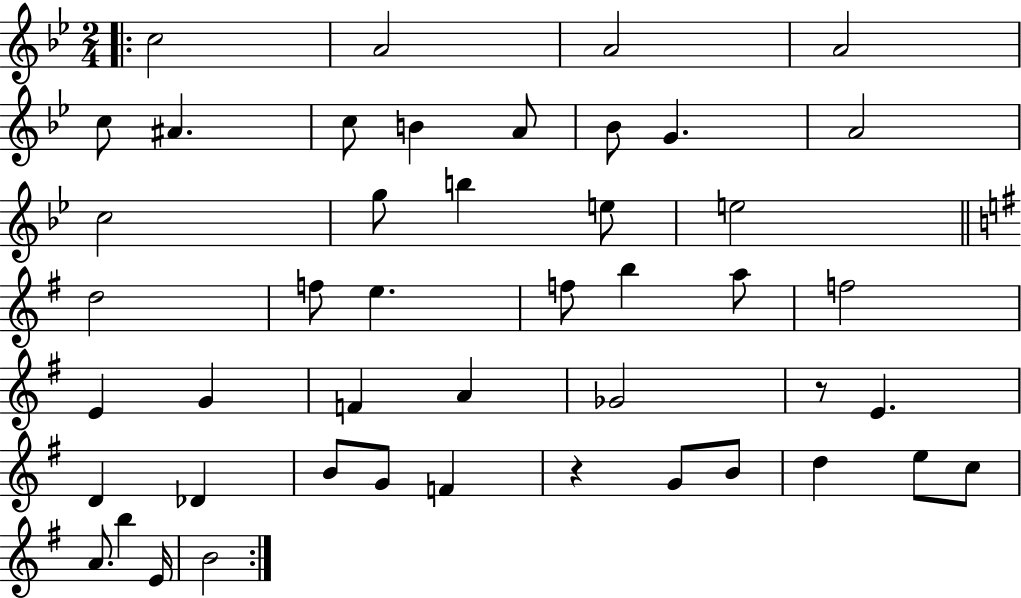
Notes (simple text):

C5/h A4/h A4/h A4/h C5/e A#4/q. C5/e B4/q A4/e Bb4/e G4/q. A4/h C5/h G5/e B5/q E5/e E5/h D5/h F5/e E5/q. F5/e B5/q A5/e F5/h E4/q G4/q F4/q A4/q Gb4/h R/e E4/q. D4/q Db4/q B4/e G4/e F4/q R/q G4/e B4/e D5/q E5/e C5/e A4/e. B5/q E4/s B4/h